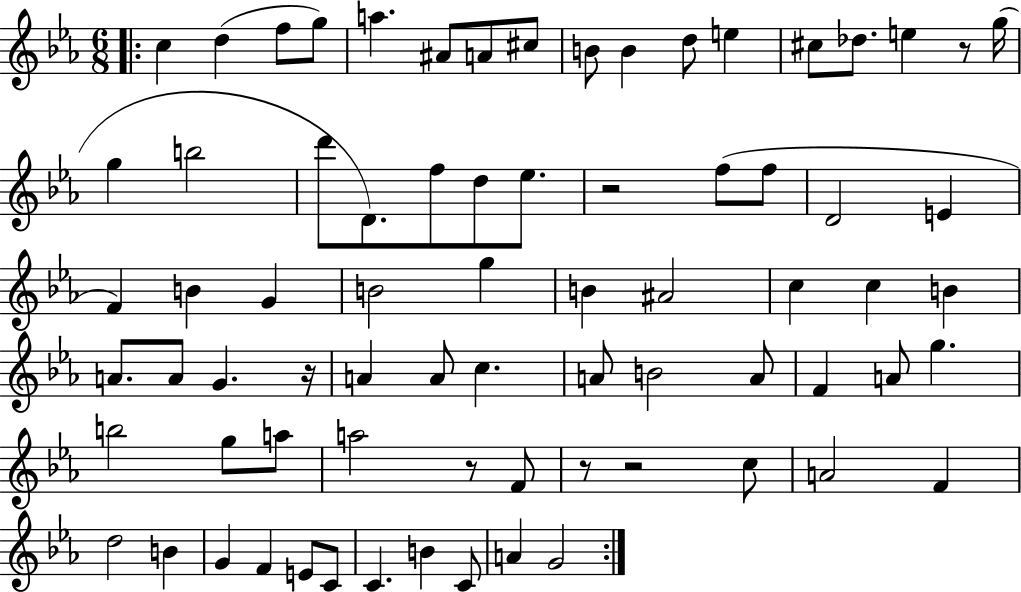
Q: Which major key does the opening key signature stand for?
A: Eb major